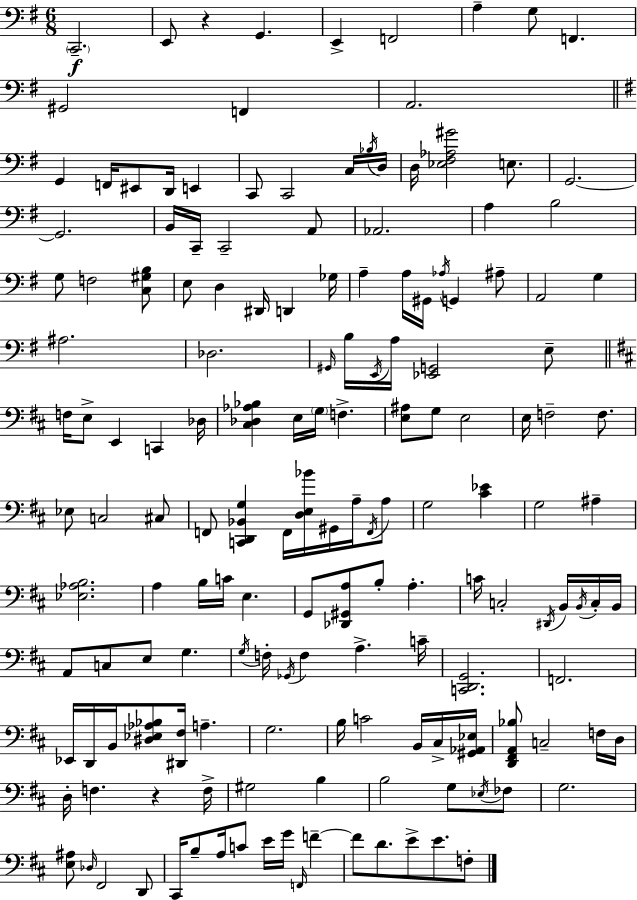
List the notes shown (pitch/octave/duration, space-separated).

C2/h. E2/e R/q G2/q. E2/q F2/h A3/q G3/e F2/q. G#2/h F2/q A2/h. G2/q F2/s E#2/e D2/s E2/q C2/e C2/h C3/s {Bb3/s} D3/s D3/s [Eb3,F#3,Ab3,G#4]/h E3/e. G2/h. G2/h. B2/s C2/s C2/h A2/e Ab2/h. A3/q B3/h G3/e F3/h [C3,G#3,B3]/e E3/e D3/q D#2/s D2/q Gb3/s A3/q A3/s G#2/s {Ab3/s} G2/q A#3/e A2/h G3/q A#3/h. Db3/h. {G#2/s} B3/s {E2/s} A3/s [Eb2,G2]/h E3/e F3/s E3/e E2/q C2/q Db3/s [C#3,Db3,Ab3,Bb3]/q E3/s G3/s F3/q. [E3,A#3]/e G3/e E3/h E3/s F3/h F3/e. Eb3/e C3/h C#3/e F2/e [C2,D2,Bb2,G3]/q F2/s [D3,E3,Bb4]/s G#2/s A3/s {F2/s} A3/e G3/h [C#4,Eb4]/q G3/h A#3/q [Eb3,Ab3,B3]/h. A3/q B3/s C4/s E3/q. G2/e [Db2,G#2,A3]/e B3/e A3/q. C4/s C3/h {D#2/s} B2/s {B2/s} C3/s B2/s A2/e C3/e E3/e G3/q. {G3/s} F3/s {Gb2/s} F3/q A3/q. C4/s [C2,D2,G2]/h. F2/h. Eb2/s D2/s B2/s [D#3,Eb3,Ab3,Bb3]/e [D#2,F#3]/s A3/q. G3/h. B3/s C4/h B2/s C#3/s [G#2,Ab2,Eb3]/s [D2,F#2,A2,Bb3]/e C3/h F3/s D3/s D3/s F3/q. R/q F3/s G#3/h B3/q B3/h G3/e {Eb3/s} Fb3/e G3/h. [E3,A#3]/e {Db3/s} F#2/h D2/e C#2/s B3/e A3/s C4/e E4/s G4/s {F2/s} F4/q F4/e D4/e. E4/e E4/e. F3/e